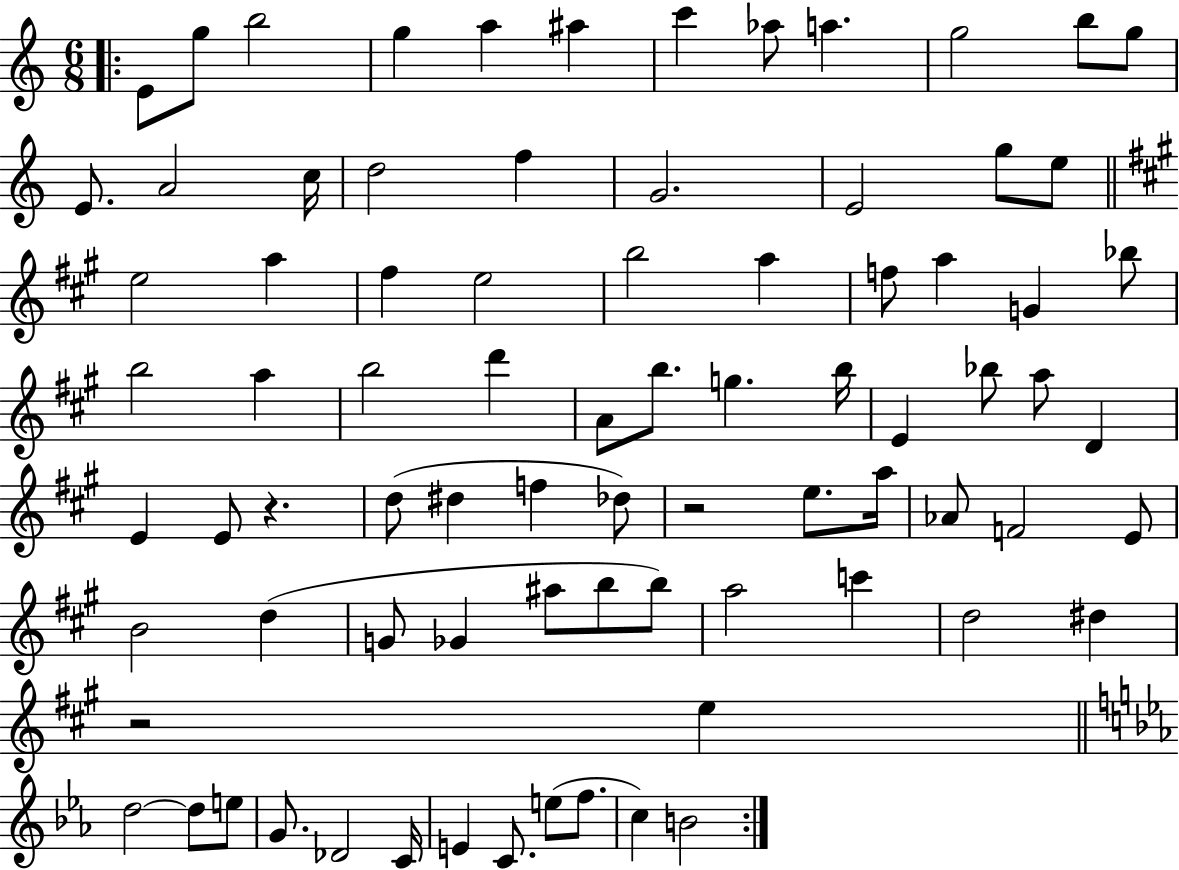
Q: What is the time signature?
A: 6/8